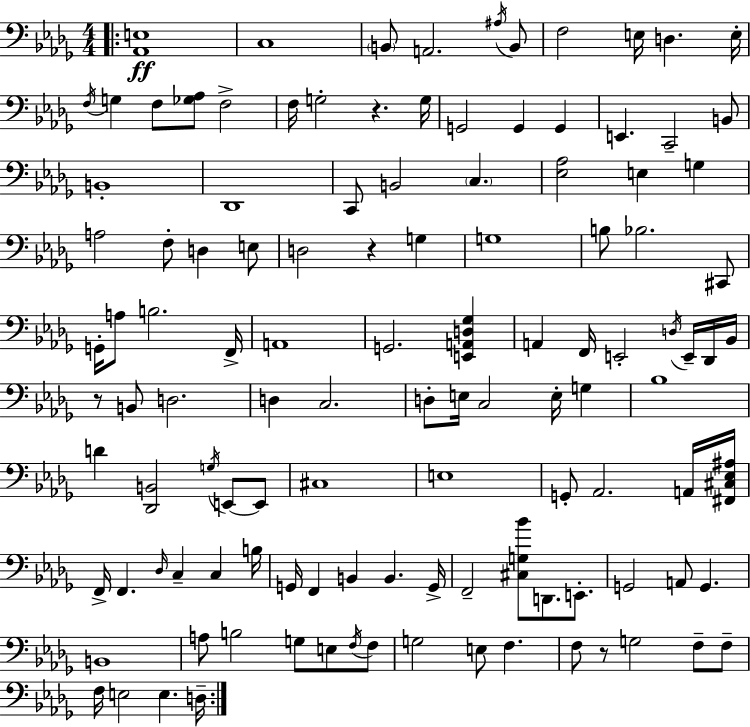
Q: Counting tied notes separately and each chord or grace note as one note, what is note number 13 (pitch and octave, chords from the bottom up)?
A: F3